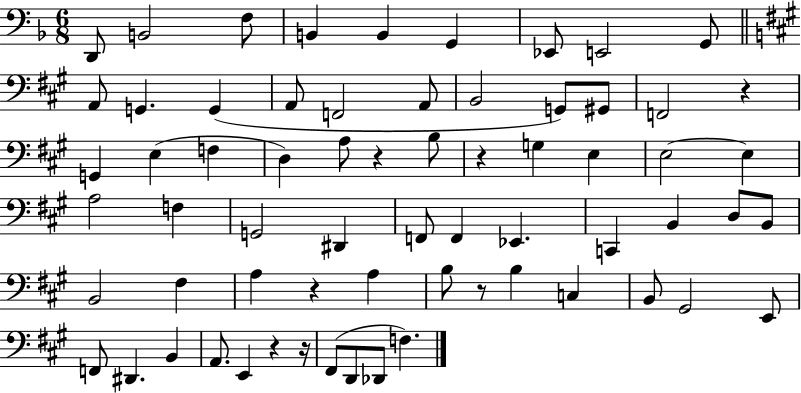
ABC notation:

X:1
T:
M:6/8
L:1/8
K:F clef=bass
D,, =B,,4 F, | =B,,2 =B,,2 G,,2 | _E,, =E,,4 G,, ||
K:A clef=bass
A,, =G,,3 (=G,,2 | A,, =F,,4 A,, | B,,4 =G,,) ^G,, | =F,,4 z2 |
=G,,2 (E,2 =F,2 | D,2) A, z2 B, | z2 =G,2 E,2 | E,4- E,2 |
A,4 =F,2 | =G,,4 ^D,,2 | =F,, =F,,2 _E,,3 | =C,,2 B,,2 D, B,, |
B,,4 F,2 | A,2 z2 A,2 | B, z B,2 =C,2 | B,, G,,4 E,, |
=F,, ^D,,3 B,,2 | A,,3/2 E,,2 z2 z/2 | (F,, D,, _D,, =F,3) |]